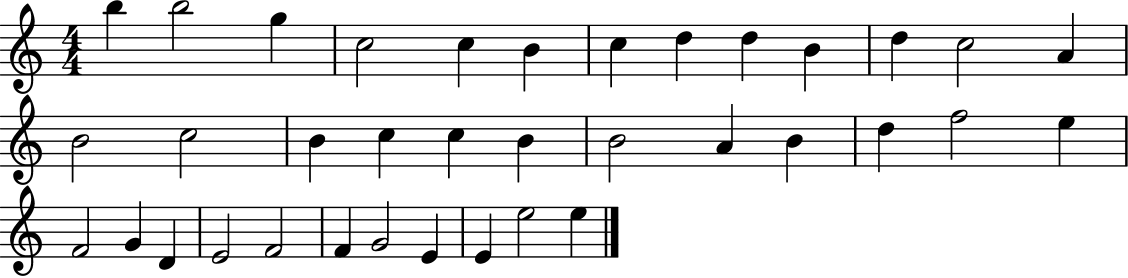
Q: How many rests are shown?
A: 0